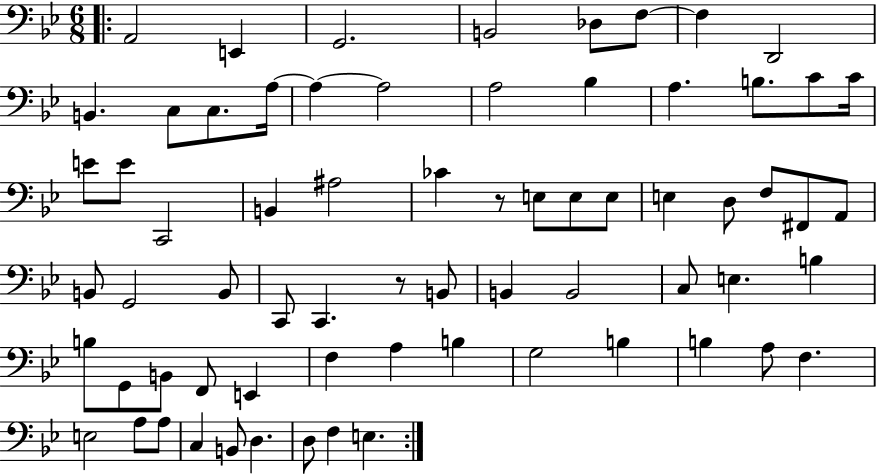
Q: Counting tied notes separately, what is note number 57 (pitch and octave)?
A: A3